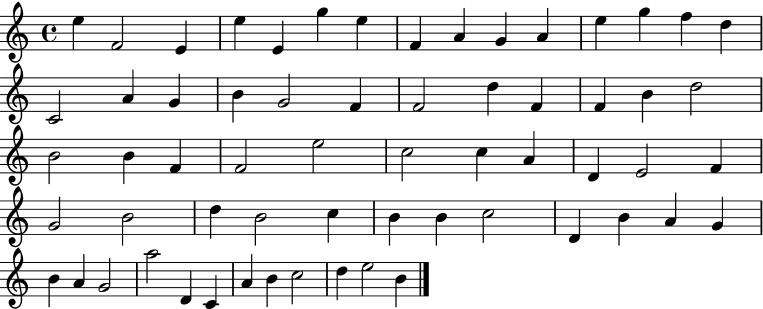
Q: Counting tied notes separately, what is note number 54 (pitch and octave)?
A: A5